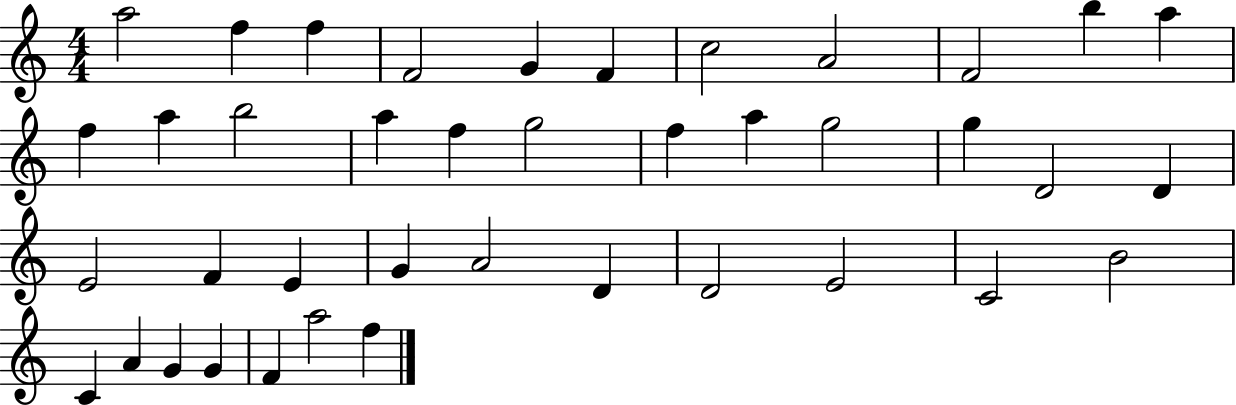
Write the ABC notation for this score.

X:1
T:
M:4/4
L:1/8
K:C
a4 f2 f2 | F4 G2 F2 | c4 A4 | F4 b2 a2 |
f2 a2 b4 | a2 f2 g4 | f2 a2 g4 | g2 D4 D2 |
E4 F2 E2 | G2 A4 D2 | D4 E4 | C4 B4 |
C2 A2 G2 G2 | F2 a4 f2 |]